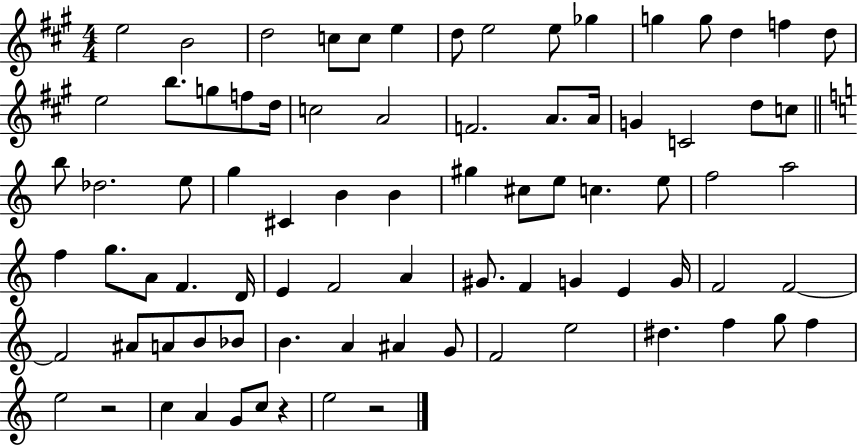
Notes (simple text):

E5/h B4/h D5/h C5/e C5/e E5/q D5/e E5/h E5/e Gb5/q G5/q G5/e D5/q F5/q D5/e E5/h B5/e. G5/e F5/e D5/s C5/h A4/h F4/h. A4/e. A4/s G4/q C4/h D5/e C5/e B5/e Db5/h. E5/e G5/q C#4/q B4/q B4/q G#5/q C#5/e E5/e C5/q. E5/e F5/h A5/h F5/q G5/e. A4/e F4/q. D4/s E4/q F4/h A4/q G#4/e. F4/q G4/q E4/q G4/s F4/h F4/h F4/h A#4/e A4/e B4/e Bb4/e B4/q. A4/q A#4/q G4/e F4/h E5/h D#5/q. F5/q G5/e F5/q E5/h R/h C5/q A4/q G4/e C5/e R/q E5/h R/h